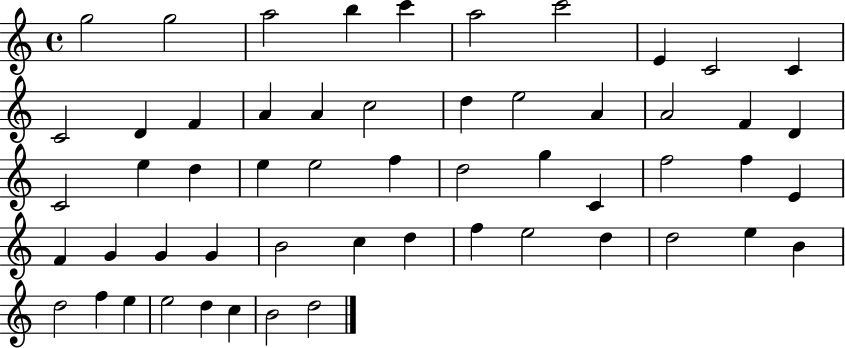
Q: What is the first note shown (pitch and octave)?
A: G5